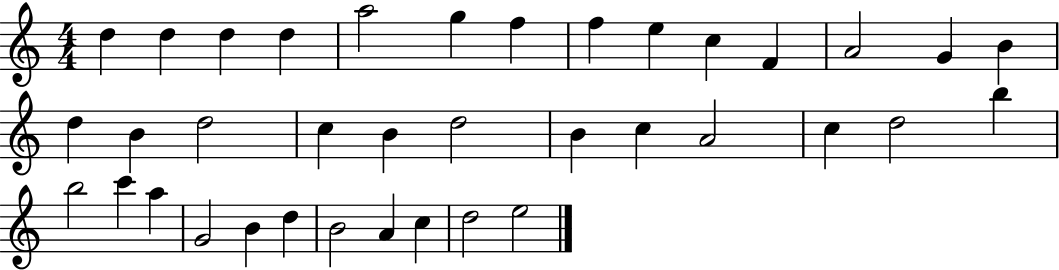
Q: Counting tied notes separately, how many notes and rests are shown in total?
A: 37